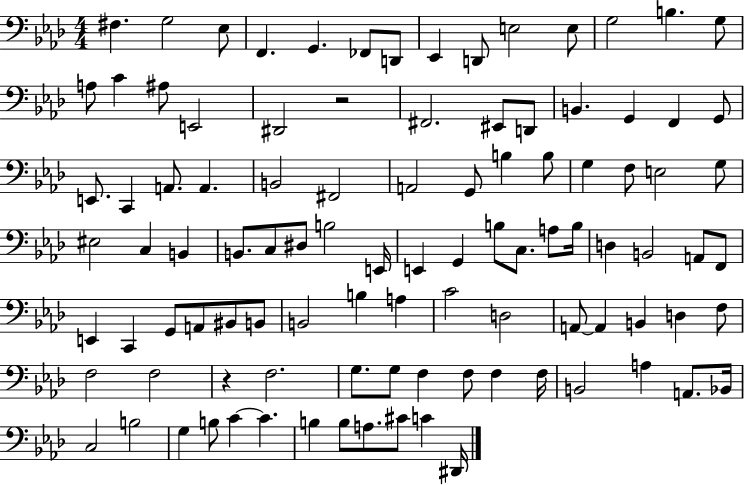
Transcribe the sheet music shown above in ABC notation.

X:1
T:
M:4/4
L:1/8
K:Ab clef=bass
^F,3 G,4 E, | F,,3 G,,3 _F,, =D,, | E,,2 =D,, =E,4 =E, | G,4 =B,3 G, |
=A, C2 ^A, =E,,4 | ^D,,4 z4 | ^F,,6 ^E,, =D,, | =B,,3 G,,2 F,,2 G,, |
=E,,3/2 C,,2 =A,,3/2 =A,,3 | =B,,4 ^F,,4 | =A,,4 G,, =B,2 =B, | G,2 F, =E,4 G, |
^E,4 C,2 =B,,2 | =B,,3/2 C, ^D, =B,4 =E,,/2 | =E,,2 G,,2 =B, C,3/2 =A, =B,/2 | =D,2 =B,,4 =A,, F,, |
=E,,2 C,,2 G,, =A,, ^B,, =B,, | =B,,4 =B,2 =A,2 | C4 =D,4 | =A,,- =A,,2 =B,,2 =D,2 F, |
F,4 F,4 | z2 F,6 | G,3/2 G, F,2 F, F,2 F,/2 | =B,,4 =A,2 =A,,3/2 _B,,/2 |
C,4 =B,4 | G,2 =B, C2- C3 | =B,2 =B, =A,3/2 ^C =C2 ^D,,/2 |]